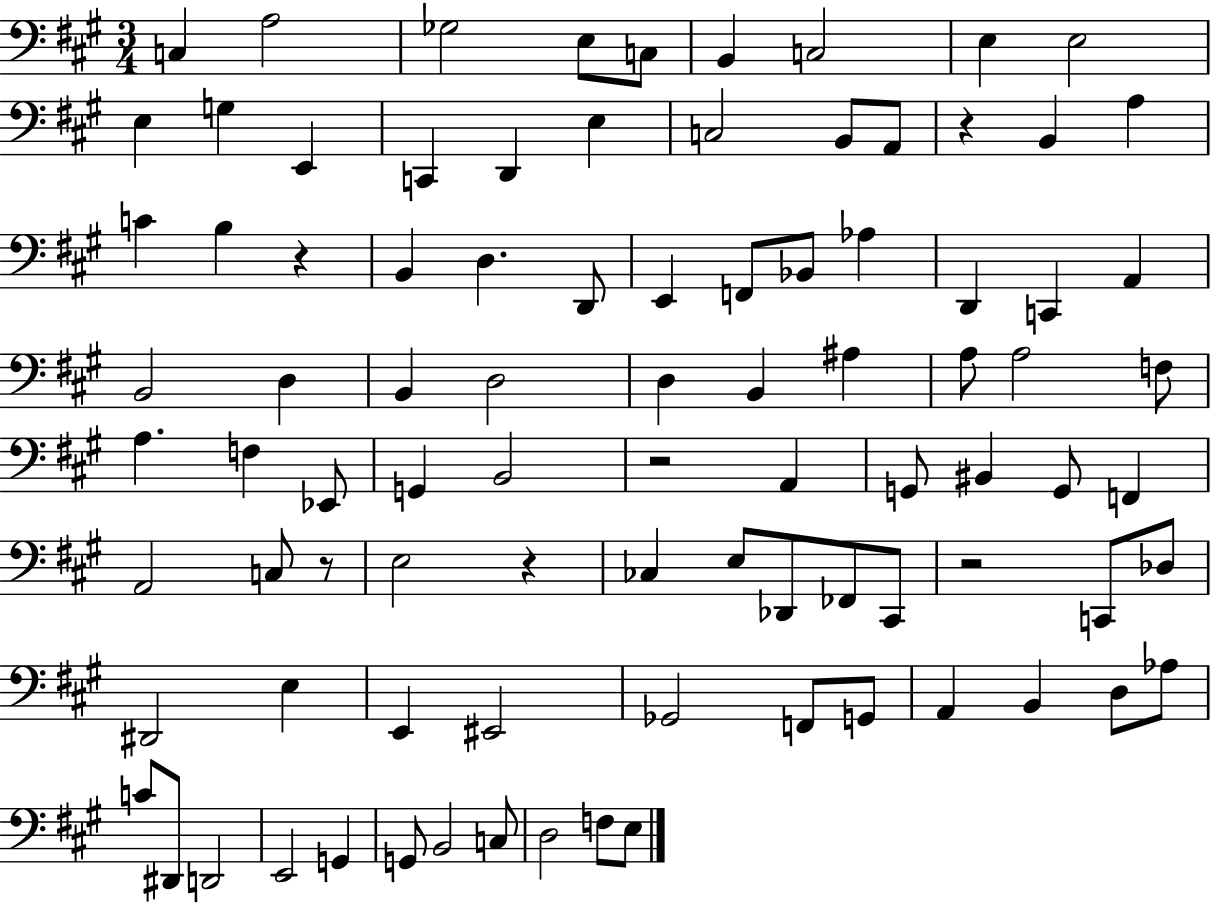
{
  \clef bass
  \numericTimeSignature
  \time 3/4
  \key a \major
  c4 a2 | ges2 e8 c8 | b,4 c2 | e4 e2 | \break e4 g4 e,4 | c,4 d,4 e4 | c2 b,8 a,8 | r4 b,4 a4 | \break c'4 b4 r4 | b,4 d4. d,8 | e,4 f,8 bes,8 aes4 | d,4 c,4 a,4 | \break b,2 d4 | b,4 d2 | d4 b,4 ais4 | a8 a2 f8 | \break a4. f4 ees,8 | g,4 b,2 | r2 a,4 | g,8 bis,4 g,8 f,4 | \break a,2 c8 r8 | e2 r4 | ces4 e8 des,8 fes,8 cis,8 | r2 c,8 des8 | \break dis,2 e4 | e,4 eis,2 | ges,2 f,8 g,8 | a,4 b,4 d8 aes8 | \break c'8 dis,8 d,2 | e,2 g,4 | g,8 b,2 c8 | d2 f8 e8 | \break \bar "|."
}